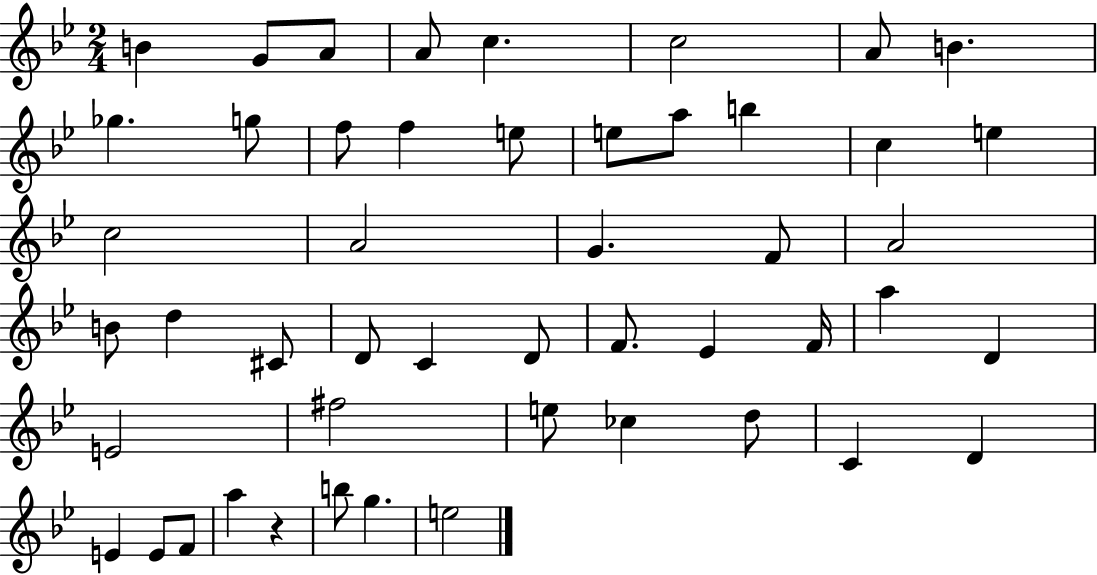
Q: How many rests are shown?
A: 1